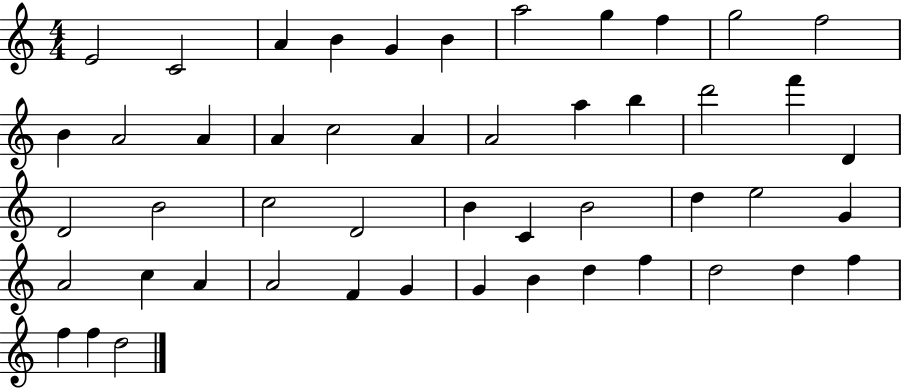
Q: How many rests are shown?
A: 0